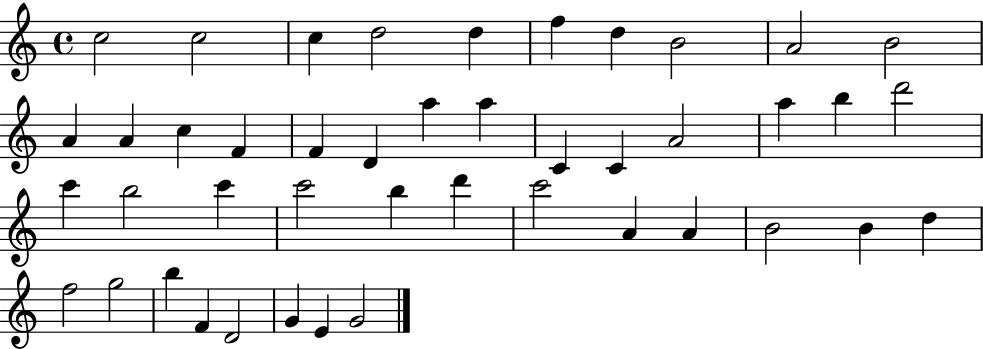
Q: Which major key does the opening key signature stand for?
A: C major